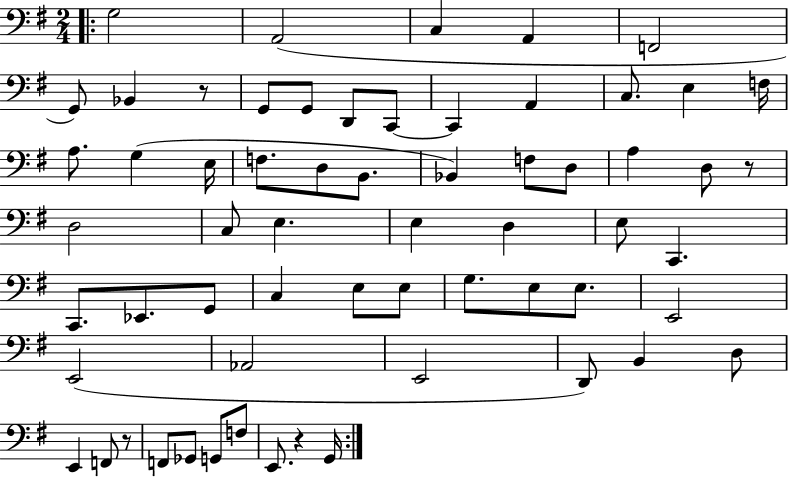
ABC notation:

X:1
T:
M:2/4
L:1/8
K:G clef=bass
|: G,4 | (A,,4 | C,2 A,,2 | =F,,4 |
G,,) _B,,2 z | G,, G,, D,, C,,- | C,,2 A,,2 | C,3/2 E,2 =F,/2 |
A,3/2 (G,2 E,/2 | =F,3/2 D, B,,3/2 | _B,,2) =F, D, | A,2 D, z |
D,4 | C, E,3 | E,2 D,2 | E, C,,3 |
C,,3/2 _E,,3/2 G,, | C,2 E, E, | G,3/2 E, E,3/2 | E,,4 |
(E,,4 | _A,,4 | E,,4 | D,,) B,,2 D, |
E,,2 =F,, z | =F,, _G,, =G,, =F, | E,,3/2 z2 G,,/2 :|